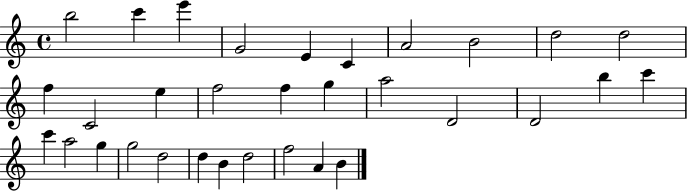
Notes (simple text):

B5/h C6/q E6/q G4/h E4/q C4/q A4/h B4/h D5/h D5/h F5/q C4/h E5/q F5/h F5/q G5/q A5/h D4/h D4/h B5/q C6/q C6/q A5/h G5/q G5/h D5/h D5/q B4/q D5/h F5/h A4/q B4/q